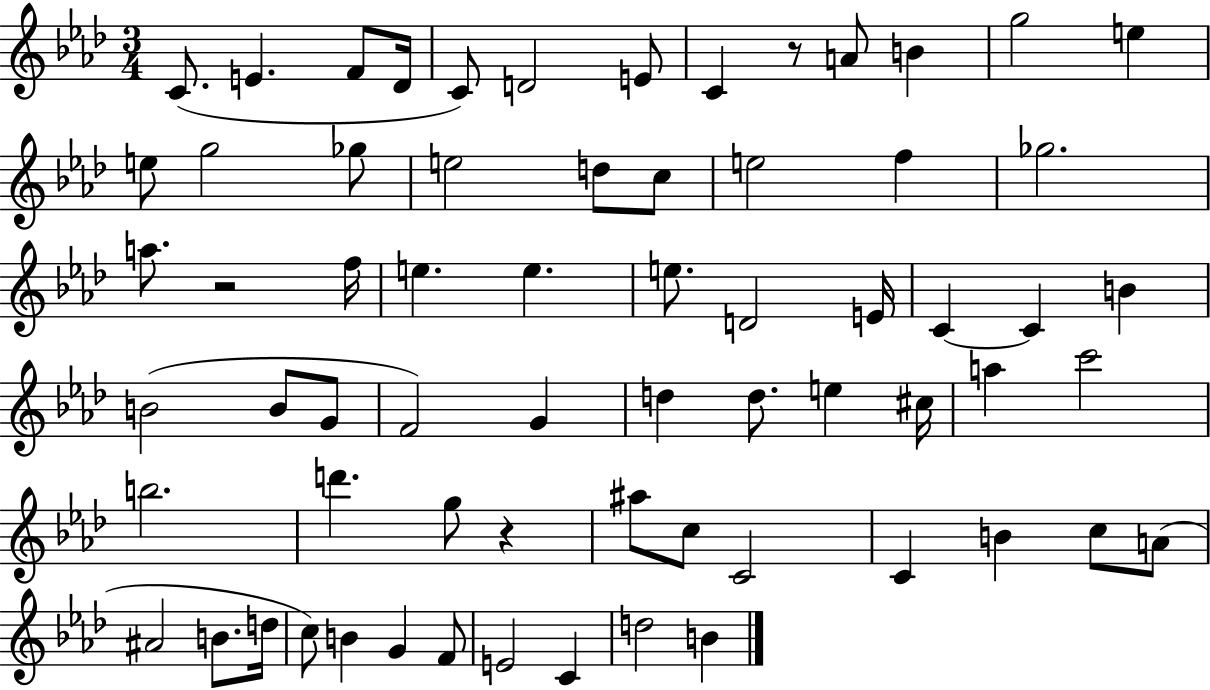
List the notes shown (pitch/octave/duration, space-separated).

C4/e. E4/q. F4/e Db4/s C4/e D4/h E4/e C4/q R/e A4/e B4/q G5/h E5/q E5/e G5/h Gb5/e E5/h D5/e C5/e E5/h F5/q Gb5/h. A5/e. R/h F5/s E5/q. E5/q. E5/e. D4/h E4/s C4/q C4/q B4/q B4/h B4/e G4/e F4/h G4/q D5/q D5/e. E5/q C#5/s A5/q C6/h B5/h. D6/q. G5/e R/q A#5/e C5/e C4/h C4/q B4/q C5/e A4/e A#4/h B4/e. D5/s C5/e B4/q G4/q F4/e E4/h C4/q D5/h B4/q